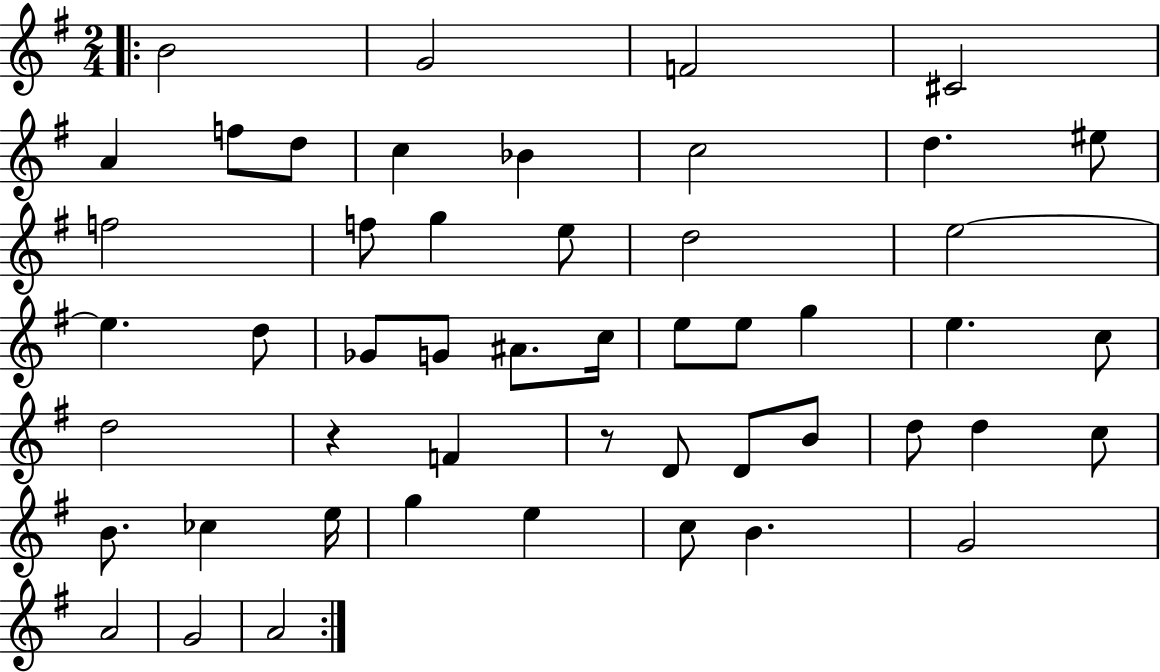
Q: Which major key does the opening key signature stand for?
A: G major